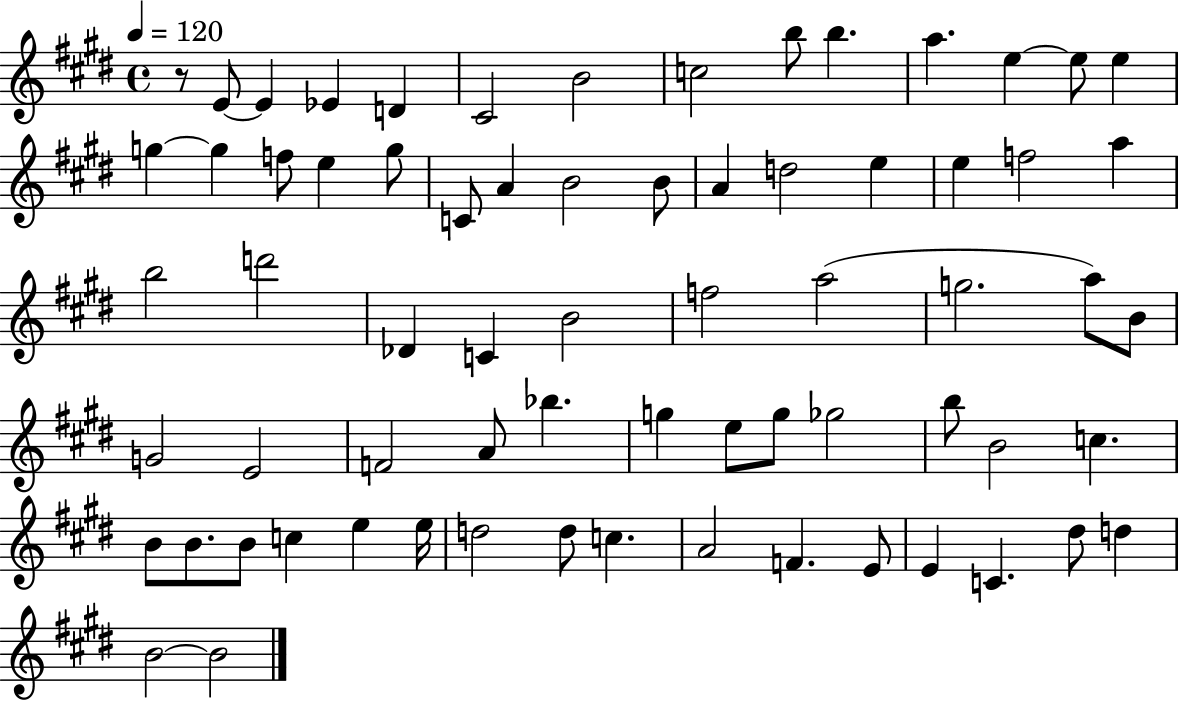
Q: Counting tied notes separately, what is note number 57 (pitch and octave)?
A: D5